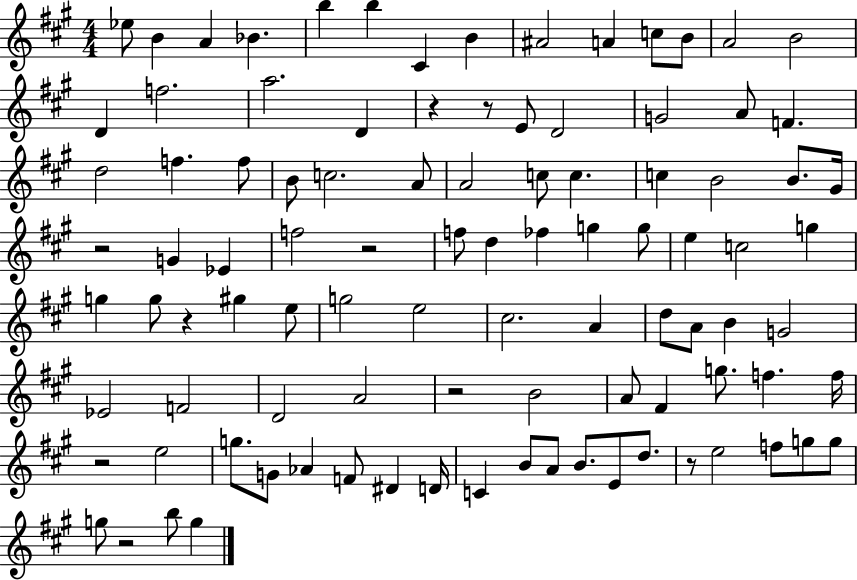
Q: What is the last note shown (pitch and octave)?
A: G5